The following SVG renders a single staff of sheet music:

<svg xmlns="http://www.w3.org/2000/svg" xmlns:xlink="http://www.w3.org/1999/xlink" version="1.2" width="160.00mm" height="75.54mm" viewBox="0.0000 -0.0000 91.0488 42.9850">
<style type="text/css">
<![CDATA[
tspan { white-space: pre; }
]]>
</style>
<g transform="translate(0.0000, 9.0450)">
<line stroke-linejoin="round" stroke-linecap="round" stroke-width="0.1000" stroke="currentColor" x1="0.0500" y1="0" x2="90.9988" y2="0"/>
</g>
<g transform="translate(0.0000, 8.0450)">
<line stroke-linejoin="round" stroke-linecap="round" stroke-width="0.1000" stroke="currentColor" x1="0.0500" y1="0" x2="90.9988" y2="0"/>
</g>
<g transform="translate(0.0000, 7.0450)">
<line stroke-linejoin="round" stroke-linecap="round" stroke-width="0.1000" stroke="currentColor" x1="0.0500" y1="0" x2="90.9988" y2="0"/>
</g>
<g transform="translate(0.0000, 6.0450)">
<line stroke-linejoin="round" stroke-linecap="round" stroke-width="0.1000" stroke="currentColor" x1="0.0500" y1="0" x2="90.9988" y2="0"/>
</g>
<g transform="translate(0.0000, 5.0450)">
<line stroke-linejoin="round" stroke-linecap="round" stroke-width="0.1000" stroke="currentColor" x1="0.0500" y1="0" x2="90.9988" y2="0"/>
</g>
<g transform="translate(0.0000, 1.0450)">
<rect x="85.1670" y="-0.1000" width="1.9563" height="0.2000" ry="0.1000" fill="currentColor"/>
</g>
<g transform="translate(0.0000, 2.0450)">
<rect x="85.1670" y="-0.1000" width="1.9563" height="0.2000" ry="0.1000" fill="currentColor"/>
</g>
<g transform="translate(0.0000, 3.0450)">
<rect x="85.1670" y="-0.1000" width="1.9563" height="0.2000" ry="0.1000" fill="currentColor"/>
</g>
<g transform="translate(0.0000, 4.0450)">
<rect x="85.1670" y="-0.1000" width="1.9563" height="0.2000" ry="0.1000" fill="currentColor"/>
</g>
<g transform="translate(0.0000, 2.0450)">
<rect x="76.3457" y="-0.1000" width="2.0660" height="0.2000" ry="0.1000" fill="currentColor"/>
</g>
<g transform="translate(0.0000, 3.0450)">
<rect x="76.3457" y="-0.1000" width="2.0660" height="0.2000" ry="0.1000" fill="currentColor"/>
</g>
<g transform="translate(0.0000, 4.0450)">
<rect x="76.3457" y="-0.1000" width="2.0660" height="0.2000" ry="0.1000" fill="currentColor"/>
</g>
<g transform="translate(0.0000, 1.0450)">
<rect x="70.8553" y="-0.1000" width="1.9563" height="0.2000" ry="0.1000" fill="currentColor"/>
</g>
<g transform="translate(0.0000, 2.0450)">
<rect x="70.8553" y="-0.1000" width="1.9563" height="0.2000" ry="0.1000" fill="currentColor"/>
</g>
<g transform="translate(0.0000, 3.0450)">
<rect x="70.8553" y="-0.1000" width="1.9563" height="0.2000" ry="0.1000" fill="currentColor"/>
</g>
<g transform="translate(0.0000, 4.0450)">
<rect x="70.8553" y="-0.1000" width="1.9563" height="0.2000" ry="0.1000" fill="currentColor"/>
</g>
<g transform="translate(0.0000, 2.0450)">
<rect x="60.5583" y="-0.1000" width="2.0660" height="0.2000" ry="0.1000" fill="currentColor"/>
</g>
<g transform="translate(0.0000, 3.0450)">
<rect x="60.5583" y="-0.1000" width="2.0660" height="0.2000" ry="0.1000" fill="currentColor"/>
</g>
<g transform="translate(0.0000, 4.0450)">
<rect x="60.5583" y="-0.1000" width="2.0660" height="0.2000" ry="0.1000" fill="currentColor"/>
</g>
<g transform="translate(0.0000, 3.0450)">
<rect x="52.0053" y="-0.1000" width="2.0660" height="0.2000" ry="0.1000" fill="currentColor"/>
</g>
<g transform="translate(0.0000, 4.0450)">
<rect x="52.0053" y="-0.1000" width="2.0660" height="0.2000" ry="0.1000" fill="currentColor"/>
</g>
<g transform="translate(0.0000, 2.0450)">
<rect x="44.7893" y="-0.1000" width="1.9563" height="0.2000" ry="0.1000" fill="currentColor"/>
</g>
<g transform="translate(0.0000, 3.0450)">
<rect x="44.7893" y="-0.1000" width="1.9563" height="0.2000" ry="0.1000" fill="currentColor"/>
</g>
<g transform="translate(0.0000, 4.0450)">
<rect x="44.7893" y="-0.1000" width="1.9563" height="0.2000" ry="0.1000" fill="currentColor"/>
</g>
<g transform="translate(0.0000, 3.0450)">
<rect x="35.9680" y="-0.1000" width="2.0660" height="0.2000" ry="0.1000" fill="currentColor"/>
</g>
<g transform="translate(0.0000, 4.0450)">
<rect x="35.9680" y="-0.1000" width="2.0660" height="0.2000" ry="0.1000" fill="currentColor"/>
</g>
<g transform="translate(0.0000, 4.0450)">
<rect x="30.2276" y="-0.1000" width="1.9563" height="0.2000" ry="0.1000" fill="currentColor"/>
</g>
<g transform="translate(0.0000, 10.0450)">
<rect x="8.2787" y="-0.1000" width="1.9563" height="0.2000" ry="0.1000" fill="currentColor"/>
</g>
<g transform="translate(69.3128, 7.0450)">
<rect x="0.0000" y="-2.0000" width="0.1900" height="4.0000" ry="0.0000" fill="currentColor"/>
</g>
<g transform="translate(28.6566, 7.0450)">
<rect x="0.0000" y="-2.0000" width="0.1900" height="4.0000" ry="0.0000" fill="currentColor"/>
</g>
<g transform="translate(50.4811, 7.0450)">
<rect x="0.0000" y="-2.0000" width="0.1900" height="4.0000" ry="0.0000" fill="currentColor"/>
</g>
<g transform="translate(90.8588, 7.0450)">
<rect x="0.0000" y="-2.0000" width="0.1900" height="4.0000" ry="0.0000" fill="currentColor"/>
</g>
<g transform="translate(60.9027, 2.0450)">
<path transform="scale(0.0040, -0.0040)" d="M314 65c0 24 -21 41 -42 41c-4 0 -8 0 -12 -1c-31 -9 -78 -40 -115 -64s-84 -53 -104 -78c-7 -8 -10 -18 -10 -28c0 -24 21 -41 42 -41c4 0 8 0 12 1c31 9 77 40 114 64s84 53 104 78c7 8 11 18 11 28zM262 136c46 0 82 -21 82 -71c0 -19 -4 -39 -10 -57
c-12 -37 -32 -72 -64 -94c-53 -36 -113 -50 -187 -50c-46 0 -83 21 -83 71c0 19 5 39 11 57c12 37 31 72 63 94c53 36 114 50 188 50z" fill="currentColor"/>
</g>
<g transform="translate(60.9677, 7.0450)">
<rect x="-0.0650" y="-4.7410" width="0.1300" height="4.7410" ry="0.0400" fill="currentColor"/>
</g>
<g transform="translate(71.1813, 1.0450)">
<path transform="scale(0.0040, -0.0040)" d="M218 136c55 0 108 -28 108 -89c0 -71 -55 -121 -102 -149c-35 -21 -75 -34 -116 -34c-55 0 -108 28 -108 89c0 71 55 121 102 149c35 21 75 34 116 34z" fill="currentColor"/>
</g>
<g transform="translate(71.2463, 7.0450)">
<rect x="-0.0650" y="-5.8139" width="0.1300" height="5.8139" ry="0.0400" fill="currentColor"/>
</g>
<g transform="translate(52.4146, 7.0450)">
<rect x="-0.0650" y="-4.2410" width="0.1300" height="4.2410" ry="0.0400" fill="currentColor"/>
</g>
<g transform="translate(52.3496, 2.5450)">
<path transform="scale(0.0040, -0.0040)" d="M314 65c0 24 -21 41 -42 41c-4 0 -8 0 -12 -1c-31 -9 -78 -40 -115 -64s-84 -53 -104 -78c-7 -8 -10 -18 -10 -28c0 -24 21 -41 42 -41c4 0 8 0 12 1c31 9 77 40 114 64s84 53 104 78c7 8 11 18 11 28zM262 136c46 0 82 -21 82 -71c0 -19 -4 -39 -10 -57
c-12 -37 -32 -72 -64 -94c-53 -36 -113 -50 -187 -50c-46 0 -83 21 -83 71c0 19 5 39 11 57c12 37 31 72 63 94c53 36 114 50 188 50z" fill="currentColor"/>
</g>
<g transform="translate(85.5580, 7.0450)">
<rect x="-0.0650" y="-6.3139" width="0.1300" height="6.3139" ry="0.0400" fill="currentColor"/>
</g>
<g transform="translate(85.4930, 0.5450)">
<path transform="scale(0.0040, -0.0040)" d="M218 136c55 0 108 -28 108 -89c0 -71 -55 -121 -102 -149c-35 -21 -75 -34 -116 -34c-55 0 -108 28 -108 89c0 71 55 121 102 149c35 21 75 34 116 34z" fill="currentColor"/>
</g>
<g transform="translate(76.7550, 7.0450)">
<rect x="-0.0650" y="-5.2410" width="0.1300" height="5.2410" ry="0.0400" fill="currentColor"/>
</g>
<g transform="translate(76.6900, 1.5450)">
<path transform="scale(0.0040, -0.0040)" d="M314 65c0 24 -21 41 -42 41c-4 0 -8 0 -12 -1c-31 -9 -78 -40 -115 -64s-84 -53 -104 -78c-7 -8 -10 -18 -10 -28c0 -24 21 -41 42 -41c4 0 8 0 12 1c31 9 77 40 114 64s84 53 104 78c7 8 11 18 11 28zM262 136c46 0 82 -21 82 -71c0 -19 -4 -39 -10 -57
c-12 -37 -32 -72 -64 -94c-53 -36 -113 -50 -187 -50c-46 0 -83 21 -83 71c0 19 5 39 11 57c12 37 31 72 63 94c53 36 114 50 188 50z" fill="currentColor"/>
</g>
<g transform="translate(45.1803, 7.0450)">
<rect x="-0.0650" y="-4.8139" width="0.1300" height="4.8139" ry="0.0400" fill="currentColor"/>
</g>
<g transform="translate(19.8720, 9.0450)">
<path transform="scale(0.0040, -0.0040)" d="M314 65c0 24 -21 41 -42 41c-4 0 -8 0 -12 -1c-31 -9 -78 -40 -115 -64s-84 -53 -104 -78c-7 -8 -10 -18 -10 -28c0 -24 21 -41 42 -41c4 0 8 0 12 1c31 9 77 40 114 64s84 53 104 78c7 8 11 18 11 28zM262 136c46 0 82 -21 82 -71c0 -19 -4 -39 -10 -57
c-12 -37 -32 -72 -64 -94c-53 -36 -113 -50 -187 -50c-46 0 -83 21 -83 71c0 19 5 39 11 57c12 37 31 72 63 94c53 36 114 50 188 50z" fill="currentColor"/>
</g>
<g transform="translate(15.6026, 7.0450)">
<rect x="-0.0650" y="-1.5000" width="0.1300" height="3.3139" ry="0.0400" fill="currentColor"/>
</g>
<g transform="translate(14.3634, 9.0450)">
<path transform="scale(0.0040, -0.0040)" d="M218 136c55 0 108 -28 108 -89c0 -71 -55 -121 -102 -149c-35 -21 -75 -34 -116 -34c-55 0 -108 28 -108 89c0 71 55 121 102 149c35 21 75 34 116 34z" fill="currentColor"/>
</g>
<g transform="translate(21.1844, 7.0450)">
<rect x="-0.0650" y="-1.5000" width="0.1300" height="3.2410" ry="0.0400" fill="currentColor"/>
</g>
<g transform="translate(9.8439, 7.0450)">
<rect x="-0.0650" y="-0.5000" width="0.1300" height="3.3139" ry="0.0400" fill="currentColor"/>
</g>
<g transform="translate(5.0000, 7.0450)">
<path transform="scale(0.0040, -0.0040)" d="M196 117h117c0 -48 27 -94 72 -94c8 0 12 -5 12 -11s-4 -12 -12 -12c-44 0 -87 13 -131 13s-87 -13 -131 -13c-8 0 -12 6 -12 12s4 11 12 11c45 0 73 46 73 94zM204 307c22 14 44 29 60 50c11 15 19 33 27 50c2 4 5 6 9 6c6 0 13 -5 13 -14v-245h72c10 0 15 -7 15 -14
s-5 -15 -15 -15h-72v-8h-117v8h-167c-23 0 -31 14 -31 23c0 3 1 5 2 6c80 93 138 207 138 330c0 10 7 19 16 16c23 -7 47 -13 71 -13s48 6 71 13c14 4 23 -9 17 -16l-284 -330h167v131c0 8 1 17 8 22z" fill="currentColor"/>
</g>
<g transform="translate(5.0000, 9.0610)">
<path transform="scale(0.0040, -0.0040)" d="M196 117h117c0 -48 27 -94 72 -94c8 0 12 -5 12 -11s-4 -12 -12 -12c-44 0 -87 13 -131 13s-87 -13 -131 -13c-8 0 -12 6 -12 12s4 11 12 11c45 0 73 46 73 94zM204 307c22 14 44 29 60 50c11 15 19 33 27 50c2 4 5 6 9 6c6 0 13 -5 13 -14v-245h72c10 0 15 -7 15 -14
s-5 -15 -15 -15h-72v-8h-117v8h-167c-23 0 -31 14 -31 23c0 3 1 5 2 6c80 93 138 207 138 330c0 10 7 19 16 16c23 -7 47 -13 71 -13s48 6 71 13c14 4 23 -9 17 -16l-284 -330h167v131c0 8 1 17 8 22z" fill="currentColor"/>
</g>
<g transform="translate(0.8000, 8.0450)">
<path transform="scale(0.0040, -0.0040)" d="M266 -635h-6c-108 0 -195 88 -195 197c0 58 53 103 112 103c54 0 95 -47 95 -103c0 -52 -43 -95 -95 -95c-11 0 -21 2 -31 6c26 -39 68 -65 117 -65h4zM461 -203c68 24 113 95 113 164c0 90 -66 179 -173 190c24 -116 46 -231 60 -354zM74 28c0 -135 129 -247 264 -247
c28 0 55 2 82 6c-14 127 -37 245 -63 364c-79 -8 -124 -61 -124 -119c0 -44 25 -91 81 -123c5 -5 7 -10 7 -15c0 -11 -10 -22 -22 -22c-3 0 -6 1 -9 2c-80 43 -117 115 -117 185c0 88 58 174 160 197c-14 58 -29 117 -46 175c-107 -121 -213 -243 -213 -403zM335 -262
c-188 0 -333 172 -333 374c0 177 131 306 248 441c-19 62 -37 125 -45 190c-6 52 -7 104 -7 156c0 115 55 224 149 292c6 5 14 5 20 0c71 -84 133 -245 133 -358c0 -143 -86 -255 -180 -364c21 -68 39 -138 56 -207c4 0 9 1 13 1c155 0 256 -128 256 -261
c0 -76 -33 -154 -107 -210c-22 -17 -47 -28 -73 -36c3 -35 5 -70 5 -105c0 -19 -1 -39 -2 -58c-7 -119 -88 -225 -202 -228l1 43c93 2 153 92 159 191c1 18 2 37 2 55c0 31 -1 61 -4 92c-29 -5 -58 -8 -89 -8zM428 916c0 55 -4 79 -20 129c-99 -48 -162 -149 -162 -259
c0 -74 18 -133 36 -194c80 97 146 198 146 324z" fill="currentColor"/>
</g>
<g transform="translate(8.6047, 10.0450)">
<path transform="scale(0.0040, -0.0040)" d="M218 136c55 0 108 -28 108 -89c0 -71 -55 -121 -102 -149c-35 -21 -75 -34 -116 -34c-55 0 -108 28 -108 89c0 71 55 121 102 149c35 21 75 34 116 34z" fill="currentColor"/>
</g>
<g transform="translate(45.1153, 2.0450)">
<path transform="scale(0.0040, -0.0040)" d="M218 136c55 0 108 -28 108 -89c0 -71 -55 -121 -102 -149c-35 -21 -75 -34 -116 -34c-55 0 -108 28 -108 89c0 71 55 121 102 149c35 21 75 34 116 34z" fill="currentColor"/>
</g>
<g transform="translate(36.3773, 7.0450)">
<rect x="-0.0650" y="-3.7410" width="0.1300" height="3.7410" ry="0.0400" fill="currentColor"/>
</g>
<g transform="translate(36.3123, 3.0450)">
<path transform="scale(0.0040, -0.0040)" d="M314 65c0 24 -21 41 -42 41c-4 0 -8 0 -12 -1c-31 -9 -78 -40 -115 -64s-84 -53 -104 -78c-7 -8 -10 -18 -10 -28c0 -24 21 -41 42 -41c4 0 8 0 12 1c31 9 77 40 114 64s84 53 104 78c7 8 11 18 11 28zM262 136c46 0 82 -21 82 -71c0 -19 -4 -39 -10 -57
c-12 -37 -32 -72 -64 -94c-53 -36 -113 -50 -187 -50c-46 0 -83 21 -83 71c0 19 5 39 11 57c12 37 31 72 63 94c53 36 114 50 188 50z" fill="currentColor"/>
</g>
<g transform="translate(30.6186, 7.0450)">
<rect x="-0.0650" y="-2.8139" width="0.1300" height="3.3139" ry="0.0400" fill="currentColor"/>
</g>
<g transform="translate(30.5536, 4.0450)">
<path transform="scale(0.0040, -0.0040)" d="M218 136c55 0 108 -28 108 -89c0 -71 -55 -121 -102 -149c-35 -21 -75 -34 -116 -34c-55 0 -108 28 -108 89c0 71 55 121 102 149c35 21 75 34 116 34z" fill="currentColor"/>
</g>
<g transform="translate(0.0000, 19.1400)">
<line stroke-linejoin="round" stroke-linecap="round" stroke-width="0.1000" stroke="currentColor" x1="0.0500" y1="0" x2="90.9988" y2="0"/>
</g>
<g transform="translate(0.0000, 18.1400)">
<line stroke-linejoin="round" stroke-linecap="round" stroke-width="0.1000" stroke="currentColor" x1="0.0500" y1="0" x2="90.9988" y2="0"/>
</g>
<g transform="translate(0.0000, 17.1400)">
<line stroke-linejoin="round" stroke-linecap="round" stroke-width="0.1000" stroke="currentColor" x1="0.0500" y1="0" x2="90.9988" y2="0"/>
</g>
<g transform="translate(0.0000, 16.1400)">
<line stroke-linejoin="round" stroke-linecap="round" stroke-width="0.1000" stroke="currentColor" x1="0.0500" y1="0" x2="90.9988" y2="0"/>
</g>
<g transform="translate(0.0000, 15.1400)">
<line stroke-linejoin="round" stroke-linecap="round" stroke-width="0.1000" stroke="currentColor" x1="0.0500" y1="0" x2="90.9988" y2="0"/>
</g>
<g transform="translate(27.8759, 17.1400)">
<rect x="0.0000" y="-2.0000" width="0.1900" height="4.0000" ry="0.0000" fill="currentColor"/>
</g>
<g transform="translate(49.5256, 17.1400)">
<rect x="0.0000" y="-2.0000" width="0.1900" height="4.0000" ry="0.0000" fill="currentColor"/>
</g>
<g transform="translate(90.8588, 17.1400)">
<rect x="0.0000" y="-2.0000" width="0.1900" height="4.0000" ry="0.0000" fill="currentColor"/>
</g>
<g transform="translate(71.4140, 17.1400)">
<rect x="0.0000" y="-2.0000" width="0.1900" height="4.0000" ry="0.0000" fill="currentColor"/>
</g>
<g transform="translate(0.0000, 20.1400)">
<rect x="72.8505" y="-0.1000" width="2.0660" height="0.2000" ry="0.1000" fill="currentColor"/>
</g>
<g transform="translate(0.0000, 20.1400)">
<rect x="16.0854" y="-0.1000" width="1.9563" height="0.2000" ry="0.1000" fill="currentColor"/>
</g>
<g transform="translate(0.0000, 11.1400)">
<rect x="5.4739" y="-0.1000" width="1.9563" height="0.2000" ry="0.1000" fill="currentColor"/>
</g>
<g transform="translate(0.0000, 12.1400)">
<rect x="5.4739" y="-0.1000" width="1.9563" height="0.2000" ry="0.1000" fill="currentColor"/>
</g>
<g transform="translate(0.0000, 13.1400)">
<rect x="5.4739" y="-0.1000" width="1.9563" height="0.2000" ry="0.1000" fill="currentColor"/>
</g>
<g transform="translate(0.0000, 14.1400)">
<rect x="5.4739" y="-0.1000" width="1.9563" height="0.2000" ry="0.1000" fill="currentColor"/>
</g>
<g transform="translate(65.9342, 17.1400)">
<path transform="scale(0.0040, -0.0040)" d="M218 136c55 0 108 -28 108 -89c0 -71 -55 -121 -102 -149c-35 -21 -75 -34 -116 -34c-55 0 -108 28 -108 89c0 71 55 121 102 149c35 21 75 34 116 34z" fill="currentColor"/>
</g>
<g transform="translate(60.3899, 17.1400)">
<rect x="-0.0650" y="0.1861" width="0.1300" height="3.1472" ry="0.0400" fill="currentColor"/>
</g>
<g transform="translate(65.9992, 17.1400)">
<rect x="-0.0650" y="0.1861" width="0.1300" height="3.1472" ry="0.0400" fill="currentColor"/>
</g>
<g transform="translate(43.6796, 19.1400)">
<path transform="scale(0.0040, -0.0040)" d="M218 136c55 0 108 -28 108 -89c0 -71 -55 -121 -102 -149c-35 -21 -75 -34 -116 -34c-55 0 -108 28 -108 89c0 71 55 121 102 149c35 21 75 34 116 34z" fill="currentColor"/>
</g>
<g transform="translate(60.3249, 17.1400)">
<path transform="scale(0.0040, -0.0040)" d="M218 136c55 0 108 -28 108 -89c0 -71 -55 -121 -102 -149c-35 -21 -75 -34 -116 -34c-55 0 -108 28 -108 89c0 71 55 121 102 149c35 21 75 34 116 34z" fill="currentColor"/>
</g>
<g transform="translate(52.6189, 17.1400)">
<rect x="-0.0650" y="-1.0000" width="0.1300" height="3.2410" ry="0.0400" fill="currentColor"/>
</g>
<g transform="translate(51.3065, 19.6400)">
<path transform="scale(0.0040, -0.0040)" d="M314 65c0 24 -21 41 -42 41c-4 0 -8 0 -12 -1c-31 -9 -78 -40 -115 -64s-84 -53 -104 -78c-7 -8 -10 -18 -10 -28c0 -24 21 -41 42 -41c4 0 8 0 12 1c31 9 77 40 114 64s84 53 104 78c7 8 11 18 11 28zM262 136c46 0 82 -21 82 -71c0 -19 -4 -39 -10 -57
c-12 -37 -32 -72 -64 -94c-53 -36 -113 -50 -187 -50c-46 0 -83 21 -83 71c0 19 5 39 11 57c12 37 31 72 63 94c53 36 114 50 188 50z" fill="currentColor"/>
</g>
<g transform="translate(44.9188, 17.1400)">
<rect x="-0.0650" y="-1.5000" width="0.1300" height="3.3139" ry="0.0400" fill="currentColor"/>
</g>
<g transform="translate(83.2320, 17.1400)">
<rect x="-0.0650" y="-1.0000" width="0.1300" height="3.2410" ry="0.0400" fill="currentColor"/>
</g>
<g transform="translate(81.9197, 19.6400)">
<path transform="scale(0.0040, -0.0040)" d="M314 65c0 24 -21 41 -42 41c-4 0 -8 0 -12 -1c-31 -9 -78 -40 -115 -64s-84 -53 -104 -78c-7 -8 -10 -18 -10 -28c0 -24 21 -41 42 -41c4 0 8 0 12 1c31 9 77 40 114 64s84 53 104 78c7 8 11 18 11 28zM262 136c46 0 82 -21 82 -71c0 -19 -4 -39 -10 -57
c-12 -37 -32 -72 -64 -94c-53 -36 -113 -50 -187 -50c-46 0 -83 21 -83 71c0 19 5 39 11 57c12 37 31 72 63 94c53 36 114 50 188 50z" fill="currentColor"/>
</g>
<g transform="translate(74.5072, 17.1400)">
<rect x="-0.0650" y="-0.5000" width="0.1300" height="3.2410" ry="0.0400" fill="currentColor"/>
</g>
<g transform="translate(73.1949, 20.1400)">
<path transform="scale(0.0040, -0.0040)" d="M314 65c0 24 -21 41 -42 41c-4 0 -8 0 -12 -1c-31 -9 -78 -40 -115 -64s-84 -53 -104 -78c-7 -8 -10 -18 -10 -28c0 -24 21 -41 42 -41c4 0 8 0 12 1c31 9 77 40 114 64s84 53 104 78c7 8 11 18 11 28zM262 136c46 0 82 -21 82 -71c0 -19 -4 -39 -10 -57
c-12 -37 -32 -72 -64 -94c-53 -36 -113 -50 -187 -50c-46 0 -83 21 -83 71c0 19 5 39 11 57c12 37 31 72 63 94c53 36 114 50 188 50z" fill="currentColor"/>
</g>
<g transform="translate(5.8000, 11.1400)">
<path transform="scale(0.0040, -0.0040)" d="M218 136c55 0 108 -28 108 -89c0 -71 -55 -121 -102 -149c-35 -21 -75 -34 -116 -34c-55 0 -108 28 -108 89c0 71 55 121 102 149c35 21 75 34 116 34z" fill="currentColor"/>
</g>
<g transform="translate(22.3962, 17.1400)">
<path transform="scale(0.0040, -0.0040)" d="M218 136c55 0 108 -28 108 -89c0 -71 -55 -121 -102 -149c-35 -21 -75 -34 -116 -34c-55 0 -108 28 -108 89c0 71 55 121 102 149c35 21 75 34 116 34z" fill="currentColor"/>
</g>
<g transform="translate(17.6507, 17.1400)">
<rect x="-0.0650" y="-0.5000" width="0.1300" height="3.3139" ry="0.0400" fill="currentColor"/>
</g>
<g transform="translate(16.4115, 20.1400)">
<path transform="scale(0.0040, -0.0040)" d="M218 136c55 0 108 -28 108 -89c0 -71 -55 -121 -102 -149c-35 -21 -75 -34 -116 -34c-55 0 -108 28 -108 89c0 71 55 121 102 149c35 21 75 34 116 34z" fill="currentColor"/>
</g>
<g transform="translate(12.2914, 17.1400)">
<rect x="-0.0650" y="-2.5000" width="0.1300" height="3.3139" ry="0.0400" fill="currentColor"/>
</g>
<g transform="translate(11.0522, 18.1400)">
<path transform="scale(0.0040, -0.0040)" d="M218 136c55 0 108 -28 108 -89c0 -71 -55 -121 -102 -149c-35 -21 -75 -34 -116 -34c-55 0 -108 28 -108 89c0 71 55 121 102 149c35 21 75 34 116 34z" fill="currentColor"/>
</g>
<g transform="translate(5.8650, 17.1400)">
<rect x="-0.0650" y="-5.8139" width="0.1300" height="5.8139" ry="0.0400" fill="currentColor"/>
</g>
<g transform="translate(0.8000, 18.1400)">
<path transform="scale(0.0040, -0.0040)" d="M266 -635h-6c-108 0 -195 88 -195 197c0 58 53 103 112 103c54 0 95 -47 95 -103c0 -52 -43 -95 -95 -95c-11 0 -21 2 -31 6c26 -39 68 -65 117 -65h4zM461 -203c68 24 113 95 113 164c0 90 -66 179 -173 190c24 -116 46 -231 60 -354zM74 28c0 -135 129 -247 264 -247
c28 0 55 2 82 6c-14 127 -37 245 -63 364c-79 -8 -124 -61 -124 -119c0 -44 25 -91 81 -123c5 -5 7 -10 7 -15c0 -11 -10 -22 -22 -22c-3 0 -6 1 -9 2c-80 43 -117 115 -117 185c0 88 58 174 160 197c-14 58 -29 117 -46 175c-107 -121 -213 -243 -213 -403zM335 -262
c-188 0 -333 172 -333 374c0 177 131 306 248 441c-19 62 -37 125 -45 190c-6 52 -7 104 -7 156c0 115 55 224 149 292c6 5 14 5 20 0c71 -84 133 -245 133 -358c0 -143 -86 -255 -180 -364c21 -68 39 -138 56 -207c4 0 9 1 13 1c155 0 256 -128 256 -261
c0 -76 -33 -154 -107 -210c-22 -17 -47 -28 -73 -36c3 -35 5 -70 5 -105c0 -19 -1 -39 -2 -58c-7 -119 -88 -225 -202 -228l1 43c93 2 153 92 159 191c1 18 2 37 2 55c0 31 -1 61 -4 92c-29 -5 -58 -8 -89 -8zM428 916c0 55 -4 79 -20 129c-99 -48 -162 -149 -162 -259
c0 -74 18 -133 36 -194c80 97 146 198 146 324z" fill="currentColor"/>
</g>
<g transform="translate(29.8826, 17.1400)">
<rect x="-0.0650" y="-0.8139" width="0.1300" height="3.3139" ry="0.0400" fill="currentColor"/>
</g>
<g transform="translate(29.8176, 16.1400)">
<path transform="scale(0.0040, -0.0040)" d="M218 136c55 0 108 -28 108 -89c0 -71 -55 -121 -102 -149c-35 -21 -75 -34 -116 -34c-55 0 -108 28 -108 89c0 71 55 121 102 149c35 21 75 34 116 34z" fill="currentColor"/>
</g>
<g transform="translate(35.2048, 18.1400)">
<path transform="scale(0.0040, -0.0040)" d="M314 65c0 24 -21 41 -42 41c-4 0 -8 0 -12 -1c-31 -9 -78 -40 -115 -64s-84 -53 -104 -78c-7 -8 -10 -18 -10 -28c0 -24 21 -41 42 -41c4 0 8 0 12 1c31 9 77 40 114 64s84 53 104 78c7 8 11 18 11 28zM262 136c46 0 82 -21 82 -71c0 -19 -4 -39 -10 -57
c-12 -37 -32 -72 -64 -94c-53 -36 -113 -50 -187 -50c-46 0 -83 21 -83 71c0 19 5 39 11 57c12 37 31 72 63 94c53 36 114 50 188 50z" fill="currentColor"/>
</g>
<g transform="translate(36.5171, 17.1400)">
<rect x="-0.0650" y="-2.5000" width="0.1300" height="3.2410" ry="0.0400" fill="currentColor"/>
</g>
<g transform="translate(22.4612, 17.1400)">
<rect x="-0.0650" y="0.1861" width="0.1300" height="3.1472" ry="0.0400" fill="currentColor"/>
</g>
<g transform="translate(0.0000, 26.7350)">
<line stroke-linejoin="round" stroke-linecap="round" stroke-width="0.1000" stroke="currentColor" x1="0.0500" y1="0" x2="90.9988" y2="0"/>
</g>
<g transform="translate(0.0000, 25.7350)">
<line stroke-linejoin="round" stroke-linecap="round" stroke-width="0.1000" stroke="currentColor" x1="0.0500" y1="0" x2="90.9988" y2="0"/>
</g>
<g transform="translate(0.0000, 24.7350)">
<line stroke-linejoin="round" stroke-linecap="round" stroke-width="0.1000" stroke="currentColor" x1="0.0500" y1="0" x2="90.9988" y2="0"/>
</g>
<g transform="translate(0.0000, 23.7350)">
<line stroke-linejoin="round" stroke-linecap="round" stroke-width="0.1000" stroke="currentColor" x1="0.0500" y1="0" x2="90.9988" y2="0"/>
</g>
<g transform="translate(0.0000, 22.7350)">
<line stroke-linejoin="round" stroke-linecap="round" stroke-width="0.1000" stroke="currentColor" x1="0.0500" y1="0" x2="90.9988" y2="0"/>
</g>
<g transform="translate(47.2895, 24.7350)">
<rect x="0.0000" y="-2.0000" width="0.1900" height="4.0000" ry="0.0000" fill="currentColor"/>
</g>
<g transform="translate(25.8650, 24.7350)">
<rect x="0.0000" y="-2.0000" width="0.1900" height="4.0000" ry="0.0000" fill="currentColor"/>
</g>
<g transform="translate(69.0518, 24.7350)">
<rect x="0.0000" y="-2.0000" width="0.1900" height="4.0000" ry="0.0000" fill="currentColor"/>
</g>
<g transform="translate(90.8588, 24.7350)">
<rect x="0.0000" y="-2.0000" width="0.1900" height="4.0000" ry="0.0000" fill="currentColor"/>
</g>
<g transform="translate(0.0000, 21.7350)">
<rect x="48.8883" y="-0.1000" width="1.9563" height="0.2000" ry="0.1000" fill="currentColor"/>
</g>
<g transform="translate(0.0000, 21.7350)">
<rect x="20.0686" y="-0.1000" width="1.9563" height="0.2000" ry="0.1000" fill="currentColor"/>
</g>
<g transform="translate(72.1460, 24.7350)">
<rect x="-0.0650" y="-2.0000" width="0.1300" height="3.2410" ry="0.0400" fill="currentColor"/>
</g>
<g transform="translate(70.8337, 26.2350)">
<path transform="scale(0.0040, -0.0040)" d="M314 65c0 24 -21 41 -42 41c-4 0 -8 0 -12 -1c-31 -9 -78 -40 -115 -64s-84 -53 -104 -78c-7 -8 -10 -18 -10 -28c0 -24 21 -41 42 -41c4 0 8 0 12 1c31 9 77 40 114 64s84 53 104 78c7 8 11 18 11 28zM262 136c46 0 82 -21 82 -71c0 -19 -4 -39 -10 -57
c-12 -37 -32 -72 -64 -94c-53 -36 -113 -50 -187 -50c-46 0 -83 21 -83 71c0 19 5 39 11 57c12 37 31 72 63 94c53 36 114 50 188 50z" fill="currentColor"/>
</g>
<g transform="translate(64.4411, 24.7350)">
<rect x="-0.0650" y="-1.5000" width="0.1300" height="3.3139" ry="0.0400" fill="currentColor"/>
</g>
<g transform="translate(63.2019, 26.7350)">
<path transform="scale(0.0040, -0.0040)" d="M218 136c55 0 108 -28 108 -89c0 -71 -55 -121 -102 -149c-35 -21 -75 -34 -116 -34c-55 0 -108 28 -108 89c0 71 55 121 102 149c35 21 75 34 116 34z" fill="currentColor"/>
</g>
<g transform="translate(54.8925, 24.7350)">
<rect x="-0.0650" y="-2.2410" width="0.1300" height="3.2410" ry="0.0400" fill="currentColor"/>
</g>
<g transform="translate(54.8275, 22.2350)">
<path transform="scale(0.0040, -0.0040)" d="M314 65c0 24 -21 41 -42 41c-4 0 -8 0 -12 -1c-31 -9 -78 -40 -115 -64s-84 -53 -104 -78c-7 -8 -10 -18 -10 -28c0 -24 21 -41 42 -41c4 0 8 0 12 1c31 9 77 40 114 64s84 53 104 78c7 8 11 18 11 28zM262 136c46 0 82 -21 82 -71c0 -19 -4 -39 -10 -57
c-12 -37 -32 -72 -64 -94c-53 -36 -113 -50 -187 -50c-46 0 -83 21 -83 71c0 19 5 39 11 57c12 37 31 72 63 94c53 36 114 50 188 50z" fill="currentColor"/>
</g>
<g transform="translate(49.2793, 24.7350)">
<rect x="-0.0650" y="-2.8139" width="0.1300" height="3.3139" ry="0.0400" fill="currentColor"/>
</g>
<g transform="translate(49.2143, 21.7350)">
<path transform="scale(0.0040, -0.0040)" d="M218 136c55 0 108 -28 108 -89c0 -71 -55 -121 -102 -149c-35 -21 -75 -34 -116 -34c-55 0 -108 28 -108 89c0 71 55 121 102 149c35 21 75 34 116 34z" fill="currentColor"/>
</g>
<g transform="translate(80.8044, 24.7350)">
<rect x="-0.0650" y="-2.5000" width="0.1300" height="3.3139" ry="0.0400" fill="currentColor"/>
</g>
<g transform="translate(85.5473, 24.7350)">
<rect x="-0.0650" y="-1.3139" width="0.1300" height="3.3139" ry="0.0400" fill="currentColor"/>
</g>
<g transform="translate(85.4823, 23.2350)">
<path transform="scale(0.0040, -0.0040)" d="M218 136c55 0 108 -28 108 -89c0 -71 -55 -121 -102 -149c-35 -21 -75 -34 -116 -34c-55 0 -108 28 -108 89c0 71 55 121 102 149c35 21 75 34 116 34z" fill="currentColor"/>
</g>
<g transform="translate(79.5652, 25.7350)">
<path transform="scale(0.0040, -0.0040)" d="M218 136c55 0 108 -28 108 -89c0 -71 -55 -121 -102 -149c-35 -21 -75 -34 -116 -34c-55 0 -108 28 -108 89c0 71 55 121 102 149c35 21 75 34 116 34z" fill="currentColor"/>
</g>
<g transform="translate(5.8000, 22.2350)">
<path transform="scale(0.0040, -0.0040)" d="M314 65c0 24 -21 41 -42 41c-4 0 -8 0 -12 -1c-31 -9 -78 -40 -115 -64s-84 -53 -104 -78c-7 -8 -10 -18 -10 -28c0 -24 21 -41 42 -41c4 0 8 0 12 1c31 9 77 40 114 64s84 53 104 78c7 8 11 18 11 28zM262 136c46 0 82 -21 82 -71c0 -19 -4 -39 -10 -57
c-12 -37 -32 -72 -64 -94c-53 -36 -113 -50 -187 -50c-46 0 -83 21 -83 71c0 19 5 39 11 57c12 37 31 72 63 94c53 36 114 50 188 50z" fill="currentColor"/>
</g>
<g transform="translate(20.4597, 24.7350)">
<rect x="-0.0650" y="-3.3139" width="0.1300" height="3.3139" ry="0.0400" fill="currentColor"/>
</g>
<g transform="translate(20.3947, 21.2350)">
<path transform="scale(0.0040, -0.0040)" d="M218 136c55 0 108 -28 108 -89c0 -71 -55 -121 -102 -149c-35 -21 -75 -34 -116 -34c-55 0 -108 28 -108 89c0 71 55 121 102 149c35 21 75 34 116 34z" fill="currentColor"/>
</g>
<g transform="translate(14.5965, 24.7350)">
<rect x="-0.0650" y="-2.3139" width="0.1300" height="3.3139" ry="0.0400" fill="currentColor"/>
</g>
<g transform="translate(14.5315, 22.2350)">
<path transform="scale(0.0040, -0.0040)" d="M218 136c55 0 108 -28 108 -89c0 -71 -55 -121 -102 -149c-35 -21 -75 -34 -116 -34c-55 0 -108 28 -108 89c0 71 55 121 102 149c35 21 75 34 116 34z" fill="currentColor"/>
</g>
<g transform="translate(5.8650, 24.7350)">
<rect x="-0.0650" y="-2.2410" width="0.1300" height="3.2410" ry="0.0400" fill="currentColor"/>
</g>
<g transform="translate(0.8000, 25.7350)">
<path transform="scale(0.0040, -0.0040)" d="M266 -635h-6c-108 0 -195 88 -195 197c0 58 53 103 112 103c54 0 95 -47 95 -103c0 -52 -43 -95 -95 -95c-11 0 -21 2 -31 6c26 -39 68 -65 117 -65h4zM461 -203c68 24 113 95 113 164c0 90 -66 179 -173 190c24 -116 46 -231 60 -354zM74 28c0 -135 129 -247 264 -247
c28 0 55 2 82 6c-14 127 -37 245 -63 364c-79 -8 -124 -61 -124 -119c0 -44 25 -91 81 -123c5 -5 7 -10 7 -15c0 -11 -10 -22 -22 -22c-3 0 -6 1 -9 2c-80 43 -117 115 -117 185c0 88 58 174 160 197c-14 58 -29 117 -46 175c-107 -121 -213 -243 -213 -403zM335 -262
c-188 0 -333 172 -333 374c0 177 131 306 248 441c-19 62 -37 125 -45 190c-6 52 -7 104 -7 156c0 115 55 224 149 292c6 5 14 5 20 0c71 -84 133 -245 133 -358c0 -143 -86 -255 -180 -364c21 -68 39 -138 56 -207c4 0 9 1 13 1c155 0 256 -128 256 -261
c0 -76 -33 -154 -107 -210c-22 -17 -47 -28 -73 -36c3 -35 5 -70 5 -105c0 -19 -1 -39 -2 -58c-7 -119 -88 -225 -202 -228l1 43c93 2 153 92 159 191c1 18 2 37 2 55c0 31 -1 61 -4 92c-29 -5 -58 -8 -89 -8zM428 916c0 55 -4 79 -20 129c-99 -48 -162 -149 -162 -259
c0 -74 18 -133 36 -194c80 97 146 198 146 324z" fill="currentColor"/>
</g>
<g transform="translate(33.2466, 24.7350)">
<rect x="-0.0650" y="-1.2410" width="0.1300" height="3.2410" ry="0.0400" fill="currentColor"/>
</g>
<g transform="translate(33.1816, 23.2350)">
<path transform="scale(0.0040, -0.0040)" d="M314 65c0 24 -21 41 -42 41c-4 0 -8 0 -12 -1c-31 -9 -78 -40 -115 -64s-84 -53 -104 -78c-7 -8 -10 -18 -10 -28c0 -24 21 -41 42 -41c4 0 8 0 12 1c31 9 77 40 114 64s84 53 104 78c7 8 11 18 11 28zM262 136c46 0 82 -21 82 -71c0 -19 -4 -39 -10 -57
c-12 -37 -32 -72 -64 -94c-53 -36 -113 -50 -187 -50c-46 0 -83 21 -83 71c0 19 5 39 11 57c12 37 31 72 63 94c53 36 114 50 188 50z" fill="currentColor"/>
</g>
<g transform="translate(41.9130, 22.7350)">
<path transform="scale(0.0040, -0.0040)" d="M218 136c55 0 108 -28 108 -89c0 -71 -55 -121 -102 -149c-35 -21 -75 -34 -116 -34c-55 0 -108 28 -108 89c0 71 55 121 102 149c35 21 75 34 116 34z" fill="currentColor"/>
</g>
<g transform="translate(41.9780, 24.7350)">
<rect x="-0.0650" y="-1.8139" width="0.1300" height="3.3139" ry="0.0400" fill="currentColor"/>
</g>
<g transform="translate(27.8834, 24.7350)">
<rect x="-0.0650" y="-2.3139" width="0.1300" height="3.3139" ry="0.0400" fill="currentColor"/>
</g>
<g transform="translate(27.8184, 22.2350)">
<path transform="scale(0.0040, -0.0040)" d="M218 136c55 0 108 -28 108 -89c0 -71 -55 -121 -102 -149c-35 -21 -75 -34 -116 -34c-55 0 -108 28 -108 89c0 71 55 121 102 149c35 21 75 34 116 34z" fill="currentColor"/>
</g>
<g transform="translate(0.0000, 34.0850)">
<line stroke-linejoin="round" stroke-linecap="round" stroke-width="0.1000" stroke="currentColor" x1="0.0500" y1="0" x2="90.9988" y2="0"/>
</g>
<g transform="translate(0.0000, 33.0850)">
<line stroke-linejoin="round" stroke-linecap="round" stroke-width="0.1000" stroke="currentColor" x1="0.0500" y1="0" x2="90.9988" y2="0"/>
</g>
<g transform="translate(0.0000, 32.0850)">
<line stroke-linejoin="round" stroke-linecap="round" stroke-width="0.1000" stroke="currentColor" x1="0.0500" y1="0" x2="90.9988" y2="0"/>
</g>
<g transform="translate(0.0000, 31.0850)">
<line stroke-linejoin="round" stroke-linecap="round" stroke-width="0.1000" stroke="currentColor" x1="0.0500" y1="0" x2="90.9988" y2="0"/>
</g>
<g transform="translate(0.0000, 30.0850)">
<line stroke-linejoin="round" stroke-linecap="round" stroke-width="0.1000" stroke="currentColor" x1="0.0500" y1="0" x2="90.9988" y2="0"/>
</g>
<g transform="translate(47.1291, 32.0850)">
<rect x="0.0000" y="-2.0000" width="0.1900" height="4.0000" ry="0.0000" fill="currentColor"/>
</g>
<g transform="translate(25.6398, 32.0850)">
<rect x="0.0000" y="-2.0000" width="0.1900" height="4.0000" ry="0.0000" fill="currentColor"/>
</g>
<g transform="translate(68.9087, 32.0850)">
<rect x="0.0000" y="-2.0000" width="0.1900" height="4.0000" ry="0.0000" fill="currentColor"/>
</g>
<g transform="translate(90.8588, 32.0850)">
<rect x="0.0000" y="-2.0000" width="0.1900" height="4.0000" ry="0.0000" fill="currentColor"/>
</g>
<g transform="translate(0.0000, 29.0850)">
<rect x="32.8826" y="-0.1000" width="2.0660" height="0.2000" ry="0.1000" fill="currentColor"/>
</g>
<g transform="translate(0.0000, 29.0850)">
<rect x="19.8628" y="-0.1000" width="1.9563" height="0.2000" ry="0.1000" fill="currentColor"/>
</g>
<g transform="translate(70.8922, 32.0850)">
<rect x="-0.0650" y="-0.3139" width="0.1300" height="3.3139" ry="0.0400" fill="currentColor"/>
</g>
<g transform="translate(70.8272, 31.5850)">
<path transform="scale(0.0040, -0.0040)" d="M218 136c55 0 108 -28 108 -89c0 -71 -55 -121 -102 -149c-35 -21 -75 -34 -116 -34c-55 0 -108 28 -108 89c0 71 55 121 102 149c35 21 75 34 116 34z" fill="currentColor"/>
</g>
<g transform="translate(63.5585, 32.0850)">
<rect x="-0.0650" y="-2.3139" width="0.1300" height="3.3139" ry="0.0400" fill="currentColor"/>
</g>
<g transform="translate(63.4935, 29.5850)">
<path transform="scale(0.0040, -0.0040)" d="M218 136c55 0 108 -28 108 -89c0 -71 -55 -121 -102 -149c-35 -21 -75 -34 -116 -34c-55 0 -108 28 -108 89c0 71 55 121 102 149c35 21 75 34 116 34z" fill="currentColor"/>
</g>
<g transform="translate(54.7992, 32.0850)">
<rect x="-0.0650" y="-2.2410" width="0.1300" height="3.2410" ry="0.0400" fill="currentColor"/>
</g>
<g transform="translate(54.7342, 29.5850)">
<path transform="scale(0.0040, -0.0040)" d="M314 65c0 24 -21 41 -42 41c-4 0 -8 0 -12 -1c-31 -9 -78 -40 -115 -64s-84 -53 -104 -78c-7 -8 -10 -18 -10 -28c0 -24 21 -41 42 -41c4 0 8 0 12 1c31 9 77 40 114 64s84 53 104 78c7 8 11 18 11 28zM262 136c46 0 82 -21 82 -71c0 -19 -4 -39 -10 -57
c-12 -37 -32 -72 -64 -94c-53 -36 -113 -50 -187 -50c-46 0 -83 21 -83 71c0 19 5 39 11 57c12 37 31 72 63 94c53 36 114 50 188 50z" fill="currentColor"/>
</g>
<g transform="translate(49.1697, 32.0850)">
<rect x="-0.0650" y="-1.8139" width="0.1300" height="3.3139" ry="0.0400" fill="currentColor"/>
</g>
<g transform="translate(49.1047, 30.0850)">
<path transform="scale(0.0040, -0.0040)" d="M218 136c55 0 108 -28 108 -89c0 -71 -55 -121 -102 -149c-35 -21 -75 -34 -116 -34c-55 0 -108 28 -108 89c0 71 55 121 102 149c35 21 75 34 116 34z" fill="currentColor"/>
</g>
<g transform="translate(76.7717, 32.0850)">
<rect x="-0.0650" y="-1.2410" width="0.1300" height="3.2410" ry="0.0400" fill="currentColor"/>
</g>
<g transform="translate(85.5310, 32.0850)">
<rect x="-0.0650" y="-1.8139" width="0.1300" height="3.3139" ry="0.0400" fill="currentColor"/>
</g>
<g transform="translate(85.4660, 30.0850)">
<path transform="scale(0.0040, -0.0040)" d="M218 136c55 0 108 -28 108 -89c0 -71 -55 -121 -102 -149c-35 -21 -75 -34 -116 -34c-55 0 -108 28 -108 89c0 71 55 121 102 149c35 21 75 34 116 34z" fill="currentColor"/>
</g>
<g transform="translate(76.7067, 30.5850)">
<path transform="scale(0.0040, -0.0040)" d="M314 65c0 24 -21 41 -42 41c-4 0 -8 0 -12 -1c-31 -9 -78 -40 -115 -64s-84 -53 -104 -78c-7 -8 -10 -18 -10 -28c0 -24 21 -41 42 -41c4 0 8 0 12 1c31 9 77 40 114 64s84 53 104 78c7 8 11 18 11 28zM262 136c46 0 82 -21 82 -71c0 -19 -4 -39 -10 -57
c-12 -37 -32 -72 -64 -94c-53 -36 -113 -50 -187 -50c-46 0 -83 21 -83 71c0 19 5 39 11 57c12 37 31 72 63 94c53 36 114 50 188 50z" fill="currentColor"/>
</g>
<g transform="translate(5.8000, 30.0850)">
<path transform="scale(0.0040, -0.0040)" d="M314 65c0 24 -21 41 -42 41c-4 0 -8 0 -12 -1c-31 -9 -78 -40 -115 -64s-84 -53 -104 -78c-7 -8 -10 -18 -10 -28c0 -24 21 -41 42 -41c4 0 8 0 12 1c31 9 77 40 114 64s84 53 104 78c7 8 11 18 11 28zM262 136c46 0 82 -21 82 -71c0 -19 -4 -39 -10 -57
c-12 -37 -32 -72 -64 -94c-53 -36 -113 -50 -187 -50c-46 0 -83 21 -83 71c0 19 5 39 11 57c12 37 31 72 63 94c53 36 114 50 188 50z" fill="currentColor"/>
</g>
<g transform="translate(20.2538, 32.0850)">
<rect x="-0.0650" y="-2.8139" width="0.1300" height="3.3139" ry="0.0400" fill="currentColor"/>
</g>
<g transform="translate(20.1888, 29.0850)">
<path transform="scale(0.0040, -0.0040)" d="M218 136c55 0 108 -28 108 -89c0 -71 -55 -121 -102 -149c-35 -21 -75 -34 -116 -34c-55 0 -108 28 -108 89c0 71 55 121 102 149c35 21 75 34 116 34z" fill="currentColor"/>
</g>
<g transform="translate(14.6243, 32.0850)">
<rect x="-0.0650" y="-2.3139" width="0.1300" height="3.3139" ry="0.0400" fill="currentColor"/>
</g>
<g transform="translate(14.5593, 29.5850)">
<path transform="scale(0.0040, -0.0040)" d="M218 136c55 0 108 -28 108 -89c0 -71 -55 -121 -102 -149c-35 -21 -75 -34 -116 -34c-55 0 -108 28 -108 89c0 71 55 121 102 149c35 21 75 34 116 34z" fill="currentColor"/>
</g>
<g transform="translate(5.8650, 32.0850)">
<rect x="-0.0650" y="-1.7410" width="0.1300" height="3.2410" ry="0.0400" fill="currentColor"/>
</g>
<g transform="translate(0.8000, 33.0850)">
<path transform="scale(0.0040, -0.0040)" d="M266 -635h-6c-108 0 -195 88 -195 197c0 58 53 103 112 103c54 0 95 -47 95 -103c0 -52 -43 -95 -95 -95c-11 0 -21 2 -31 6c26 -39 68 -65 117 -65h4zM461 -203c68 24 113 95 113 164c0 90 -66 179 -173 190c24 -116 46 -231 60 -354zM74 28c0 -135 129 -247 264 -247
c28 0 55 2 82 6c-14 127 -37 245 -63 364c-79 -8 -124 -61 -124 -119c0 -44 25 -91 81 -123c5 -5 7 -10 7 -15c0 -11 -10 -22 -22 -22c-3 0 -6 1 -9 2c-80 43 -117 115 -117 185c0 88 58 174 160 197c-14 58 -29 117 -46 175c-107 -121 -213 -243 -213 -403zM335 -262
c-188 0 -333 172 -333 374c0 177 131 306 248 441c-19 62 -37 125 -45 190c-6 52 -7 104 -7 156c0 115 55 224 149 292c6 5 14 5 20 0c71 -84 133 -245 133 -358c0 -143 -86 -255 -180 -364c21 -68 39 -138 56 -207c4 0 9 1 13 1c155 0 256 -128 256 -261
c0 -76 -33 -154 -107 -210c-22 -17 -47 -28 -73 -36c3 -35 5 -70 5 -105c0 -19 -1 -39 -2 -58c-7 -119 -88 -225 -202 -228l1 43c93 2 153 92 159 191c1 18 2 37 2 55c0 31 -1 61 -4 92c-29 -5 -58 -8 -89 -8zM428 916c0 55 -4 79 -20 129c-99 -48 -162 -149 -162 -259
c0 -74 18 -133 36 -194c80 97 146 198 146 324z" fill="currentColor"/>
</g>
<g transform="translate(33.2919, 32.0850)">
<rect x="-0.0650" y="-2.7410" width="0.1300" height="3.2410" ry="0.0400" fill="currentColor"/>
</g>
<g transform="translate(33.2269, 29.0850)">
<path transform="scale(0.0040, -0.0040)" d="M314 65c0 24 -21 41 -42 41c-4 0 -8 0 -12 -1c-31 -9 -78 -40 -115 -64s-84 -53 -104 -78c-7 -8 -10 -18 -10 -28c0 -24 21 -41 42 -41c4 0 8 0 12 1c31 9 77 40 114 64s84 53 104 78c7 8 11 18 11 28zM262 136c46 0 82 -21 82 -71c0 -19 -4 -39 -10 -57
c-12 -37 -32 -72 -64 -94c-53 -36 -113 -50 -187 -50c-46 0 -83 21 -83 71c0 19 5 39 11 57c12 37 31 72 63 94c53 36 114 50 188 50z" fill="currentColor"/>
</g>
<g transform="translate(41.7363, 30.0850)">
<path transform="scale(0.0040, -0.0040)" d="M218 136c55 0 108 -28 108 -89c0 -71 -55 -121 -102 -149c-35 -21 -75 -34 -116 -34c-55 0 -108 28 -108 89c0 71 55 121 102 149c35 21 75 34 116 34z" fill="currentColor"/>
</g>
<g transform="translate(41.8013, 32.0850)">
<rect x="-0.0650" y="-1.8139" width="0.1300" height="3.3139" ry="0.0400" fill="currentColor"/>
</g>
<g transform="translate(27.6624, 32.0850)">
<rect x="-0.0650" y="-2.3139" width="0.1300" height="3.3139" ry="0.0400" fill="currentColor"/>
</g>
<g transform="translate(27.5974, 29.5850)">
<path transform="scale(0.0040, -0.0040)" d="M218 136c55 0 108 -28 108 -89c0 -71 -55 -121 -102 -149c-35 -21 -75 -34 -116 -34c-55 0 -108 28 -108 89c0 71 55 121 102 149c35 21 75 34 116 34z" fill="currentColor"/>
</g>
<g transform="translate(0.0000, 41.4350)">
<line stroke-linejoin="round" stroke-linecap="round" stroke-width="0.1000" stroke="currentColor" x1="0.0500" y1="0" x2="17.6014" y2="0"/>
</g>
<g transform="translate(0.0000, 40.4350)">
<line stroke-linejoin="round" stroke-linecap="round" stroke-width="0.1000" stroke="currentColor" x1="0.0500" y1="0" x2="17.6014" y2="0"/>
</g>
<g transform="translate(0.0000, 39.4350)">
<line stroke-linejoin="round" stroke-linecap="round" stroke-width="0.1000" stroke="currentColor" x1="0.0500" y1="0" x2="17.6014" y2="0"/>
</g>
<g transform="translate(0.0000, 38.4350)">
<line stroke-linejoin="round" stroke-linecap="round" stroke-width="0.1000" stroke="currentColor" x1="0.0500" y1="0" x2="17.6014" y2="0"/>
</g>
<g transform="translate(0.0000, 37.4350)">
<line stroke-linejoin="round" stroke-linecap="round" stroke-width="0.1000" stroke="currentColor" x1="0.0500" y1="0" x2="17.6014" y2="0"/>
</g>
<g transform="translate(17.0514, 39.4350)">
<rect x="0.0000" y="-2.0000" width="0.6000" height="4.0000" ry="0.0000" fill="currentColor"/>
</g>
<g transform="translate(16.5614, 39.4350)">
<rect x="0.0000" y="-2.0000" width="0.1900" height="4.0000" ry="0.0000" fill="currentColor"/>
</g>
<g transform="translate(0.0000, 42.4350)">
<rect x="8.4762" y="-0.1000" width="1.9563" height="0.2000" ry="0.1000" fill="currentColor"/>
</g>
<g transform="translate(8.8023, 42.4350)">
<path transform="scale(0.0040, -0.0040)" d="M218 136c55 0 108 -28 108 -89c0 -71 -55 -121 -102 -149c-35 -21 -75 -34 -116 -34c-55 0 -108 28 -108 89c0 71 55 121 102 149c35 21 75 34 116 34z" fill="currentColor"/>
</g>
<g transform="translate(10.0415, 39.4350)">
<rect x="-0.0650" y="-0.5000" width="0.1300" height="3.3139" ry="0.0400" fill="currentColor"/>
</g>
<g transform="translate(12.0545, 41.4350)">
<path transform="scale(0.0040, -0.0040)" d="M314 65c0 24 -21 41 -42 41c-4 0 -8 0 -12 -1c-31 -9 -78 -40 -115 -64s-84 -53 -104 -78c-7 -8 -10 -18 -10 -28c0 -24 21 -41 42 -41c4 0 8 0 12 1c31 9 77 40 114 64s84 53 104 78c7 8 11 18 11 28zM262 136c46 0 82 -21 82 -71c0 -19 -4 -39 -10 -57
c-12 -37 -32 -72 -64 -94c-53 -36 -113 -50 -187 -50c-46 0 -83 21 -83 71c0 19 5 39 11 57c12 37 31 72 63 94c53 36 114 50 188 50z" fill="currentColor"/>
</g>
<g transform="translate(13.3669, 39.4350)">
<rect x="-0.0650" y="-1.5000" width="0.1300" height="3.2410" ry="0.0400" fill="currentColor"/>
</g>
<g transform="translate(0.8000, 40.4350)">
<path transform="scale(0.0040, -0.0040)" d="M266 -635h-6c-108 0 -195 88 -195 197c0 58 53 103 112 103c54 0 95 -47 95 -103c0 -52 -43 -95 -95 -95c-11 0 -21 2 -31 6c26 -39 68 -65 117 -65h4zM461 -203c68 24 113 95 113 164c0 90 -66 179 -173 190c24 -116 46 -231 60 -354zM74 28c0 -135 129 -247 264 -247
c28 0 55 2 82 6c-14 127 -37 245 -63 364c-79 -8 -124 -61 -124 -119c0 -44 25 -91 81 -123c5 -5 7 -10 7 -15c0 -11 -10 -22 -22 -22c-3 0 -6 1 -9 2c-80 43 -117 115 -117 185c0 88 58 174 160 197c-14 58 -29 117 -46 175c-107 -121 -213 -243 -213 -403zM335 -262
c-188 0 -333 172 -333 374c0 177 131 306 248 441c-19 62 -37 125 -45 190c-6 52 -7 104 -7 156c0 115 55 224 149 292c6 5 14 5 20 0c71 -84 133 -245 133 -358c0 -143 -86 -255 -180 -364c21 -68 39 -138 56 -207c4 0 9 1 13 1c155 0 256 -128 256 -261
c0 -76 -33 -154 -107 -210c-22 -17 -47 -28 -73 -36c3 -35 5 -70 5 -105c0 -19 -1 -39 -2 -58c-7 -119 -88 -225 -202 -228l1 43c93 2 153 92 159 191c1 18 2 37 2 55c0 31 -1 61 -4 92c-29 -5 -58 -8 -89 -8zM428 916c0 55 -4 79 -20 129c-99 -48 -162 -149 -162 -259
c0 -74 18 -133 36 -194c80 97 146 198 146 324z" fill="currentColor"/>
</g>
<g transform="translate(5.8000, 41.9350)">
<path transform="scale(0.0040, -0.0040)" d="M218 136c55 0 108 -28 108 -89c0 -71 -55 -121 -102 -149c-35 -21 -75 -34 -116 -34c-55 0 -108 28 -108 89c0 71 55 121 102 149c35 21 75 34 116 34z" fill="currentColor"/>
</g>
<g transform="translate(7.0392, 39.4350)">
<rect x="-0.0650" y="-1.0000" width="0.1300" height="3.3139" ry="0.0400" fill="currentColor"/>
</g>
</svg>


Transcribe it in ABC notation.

X:1
T:
M:4/4
L:1/8
K:C
C2 E2 E4 | a2 c'4 e'2 | d'4 e'4 | g'2 f'4 a'2 |
g'2 G2 C2 B2 | d2 G4 E2 | D4 B2 B2 | C4 D4 |
g4 g2 b2 | g2 e4 f2 | a2 g4 E2 | F4 G2 e2 |
f4 g2 a2 | g2 a4 f2 | f2 g4 g2 | c2 e4 f2 |
D2 C2 E4 |]